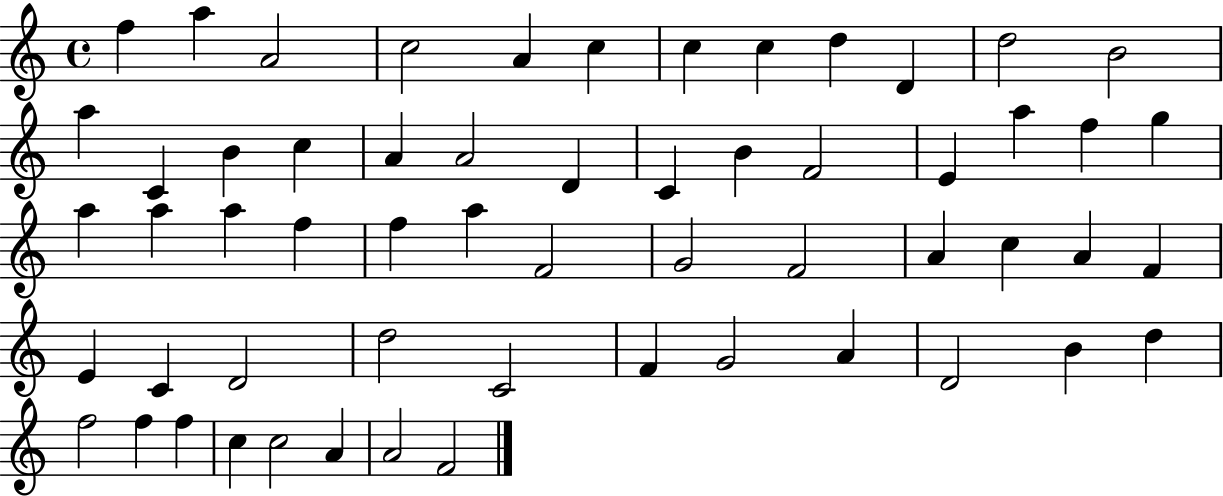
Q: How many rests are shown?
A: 0